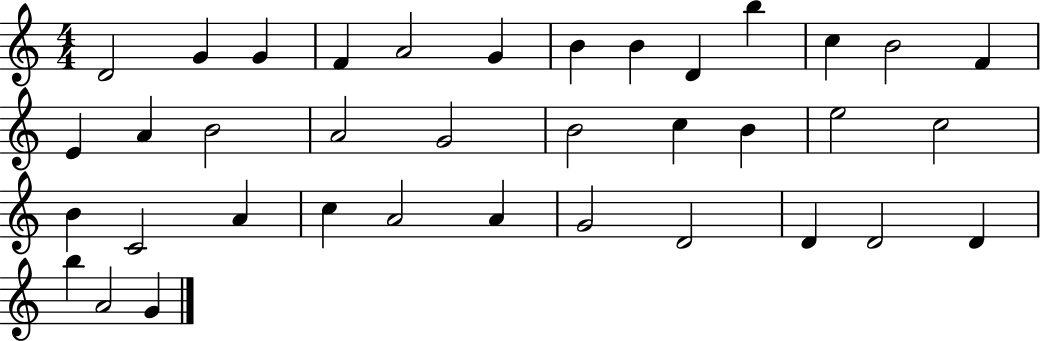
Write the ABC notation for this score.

X:1
T:
M:4/4
L:1/8
K:C
D4 G2 G2 | F2 A4 G2 | B2 B2 D2 b2 | c2 B4 F2 |
E2 A2 B4 | A4 G4 | B4 c2 B2 | e4 c4 |
B2 C4 A2 | c2 A4 A2 | G4 D4 | D2 D4 D2 |
b2 A4 G2 |]